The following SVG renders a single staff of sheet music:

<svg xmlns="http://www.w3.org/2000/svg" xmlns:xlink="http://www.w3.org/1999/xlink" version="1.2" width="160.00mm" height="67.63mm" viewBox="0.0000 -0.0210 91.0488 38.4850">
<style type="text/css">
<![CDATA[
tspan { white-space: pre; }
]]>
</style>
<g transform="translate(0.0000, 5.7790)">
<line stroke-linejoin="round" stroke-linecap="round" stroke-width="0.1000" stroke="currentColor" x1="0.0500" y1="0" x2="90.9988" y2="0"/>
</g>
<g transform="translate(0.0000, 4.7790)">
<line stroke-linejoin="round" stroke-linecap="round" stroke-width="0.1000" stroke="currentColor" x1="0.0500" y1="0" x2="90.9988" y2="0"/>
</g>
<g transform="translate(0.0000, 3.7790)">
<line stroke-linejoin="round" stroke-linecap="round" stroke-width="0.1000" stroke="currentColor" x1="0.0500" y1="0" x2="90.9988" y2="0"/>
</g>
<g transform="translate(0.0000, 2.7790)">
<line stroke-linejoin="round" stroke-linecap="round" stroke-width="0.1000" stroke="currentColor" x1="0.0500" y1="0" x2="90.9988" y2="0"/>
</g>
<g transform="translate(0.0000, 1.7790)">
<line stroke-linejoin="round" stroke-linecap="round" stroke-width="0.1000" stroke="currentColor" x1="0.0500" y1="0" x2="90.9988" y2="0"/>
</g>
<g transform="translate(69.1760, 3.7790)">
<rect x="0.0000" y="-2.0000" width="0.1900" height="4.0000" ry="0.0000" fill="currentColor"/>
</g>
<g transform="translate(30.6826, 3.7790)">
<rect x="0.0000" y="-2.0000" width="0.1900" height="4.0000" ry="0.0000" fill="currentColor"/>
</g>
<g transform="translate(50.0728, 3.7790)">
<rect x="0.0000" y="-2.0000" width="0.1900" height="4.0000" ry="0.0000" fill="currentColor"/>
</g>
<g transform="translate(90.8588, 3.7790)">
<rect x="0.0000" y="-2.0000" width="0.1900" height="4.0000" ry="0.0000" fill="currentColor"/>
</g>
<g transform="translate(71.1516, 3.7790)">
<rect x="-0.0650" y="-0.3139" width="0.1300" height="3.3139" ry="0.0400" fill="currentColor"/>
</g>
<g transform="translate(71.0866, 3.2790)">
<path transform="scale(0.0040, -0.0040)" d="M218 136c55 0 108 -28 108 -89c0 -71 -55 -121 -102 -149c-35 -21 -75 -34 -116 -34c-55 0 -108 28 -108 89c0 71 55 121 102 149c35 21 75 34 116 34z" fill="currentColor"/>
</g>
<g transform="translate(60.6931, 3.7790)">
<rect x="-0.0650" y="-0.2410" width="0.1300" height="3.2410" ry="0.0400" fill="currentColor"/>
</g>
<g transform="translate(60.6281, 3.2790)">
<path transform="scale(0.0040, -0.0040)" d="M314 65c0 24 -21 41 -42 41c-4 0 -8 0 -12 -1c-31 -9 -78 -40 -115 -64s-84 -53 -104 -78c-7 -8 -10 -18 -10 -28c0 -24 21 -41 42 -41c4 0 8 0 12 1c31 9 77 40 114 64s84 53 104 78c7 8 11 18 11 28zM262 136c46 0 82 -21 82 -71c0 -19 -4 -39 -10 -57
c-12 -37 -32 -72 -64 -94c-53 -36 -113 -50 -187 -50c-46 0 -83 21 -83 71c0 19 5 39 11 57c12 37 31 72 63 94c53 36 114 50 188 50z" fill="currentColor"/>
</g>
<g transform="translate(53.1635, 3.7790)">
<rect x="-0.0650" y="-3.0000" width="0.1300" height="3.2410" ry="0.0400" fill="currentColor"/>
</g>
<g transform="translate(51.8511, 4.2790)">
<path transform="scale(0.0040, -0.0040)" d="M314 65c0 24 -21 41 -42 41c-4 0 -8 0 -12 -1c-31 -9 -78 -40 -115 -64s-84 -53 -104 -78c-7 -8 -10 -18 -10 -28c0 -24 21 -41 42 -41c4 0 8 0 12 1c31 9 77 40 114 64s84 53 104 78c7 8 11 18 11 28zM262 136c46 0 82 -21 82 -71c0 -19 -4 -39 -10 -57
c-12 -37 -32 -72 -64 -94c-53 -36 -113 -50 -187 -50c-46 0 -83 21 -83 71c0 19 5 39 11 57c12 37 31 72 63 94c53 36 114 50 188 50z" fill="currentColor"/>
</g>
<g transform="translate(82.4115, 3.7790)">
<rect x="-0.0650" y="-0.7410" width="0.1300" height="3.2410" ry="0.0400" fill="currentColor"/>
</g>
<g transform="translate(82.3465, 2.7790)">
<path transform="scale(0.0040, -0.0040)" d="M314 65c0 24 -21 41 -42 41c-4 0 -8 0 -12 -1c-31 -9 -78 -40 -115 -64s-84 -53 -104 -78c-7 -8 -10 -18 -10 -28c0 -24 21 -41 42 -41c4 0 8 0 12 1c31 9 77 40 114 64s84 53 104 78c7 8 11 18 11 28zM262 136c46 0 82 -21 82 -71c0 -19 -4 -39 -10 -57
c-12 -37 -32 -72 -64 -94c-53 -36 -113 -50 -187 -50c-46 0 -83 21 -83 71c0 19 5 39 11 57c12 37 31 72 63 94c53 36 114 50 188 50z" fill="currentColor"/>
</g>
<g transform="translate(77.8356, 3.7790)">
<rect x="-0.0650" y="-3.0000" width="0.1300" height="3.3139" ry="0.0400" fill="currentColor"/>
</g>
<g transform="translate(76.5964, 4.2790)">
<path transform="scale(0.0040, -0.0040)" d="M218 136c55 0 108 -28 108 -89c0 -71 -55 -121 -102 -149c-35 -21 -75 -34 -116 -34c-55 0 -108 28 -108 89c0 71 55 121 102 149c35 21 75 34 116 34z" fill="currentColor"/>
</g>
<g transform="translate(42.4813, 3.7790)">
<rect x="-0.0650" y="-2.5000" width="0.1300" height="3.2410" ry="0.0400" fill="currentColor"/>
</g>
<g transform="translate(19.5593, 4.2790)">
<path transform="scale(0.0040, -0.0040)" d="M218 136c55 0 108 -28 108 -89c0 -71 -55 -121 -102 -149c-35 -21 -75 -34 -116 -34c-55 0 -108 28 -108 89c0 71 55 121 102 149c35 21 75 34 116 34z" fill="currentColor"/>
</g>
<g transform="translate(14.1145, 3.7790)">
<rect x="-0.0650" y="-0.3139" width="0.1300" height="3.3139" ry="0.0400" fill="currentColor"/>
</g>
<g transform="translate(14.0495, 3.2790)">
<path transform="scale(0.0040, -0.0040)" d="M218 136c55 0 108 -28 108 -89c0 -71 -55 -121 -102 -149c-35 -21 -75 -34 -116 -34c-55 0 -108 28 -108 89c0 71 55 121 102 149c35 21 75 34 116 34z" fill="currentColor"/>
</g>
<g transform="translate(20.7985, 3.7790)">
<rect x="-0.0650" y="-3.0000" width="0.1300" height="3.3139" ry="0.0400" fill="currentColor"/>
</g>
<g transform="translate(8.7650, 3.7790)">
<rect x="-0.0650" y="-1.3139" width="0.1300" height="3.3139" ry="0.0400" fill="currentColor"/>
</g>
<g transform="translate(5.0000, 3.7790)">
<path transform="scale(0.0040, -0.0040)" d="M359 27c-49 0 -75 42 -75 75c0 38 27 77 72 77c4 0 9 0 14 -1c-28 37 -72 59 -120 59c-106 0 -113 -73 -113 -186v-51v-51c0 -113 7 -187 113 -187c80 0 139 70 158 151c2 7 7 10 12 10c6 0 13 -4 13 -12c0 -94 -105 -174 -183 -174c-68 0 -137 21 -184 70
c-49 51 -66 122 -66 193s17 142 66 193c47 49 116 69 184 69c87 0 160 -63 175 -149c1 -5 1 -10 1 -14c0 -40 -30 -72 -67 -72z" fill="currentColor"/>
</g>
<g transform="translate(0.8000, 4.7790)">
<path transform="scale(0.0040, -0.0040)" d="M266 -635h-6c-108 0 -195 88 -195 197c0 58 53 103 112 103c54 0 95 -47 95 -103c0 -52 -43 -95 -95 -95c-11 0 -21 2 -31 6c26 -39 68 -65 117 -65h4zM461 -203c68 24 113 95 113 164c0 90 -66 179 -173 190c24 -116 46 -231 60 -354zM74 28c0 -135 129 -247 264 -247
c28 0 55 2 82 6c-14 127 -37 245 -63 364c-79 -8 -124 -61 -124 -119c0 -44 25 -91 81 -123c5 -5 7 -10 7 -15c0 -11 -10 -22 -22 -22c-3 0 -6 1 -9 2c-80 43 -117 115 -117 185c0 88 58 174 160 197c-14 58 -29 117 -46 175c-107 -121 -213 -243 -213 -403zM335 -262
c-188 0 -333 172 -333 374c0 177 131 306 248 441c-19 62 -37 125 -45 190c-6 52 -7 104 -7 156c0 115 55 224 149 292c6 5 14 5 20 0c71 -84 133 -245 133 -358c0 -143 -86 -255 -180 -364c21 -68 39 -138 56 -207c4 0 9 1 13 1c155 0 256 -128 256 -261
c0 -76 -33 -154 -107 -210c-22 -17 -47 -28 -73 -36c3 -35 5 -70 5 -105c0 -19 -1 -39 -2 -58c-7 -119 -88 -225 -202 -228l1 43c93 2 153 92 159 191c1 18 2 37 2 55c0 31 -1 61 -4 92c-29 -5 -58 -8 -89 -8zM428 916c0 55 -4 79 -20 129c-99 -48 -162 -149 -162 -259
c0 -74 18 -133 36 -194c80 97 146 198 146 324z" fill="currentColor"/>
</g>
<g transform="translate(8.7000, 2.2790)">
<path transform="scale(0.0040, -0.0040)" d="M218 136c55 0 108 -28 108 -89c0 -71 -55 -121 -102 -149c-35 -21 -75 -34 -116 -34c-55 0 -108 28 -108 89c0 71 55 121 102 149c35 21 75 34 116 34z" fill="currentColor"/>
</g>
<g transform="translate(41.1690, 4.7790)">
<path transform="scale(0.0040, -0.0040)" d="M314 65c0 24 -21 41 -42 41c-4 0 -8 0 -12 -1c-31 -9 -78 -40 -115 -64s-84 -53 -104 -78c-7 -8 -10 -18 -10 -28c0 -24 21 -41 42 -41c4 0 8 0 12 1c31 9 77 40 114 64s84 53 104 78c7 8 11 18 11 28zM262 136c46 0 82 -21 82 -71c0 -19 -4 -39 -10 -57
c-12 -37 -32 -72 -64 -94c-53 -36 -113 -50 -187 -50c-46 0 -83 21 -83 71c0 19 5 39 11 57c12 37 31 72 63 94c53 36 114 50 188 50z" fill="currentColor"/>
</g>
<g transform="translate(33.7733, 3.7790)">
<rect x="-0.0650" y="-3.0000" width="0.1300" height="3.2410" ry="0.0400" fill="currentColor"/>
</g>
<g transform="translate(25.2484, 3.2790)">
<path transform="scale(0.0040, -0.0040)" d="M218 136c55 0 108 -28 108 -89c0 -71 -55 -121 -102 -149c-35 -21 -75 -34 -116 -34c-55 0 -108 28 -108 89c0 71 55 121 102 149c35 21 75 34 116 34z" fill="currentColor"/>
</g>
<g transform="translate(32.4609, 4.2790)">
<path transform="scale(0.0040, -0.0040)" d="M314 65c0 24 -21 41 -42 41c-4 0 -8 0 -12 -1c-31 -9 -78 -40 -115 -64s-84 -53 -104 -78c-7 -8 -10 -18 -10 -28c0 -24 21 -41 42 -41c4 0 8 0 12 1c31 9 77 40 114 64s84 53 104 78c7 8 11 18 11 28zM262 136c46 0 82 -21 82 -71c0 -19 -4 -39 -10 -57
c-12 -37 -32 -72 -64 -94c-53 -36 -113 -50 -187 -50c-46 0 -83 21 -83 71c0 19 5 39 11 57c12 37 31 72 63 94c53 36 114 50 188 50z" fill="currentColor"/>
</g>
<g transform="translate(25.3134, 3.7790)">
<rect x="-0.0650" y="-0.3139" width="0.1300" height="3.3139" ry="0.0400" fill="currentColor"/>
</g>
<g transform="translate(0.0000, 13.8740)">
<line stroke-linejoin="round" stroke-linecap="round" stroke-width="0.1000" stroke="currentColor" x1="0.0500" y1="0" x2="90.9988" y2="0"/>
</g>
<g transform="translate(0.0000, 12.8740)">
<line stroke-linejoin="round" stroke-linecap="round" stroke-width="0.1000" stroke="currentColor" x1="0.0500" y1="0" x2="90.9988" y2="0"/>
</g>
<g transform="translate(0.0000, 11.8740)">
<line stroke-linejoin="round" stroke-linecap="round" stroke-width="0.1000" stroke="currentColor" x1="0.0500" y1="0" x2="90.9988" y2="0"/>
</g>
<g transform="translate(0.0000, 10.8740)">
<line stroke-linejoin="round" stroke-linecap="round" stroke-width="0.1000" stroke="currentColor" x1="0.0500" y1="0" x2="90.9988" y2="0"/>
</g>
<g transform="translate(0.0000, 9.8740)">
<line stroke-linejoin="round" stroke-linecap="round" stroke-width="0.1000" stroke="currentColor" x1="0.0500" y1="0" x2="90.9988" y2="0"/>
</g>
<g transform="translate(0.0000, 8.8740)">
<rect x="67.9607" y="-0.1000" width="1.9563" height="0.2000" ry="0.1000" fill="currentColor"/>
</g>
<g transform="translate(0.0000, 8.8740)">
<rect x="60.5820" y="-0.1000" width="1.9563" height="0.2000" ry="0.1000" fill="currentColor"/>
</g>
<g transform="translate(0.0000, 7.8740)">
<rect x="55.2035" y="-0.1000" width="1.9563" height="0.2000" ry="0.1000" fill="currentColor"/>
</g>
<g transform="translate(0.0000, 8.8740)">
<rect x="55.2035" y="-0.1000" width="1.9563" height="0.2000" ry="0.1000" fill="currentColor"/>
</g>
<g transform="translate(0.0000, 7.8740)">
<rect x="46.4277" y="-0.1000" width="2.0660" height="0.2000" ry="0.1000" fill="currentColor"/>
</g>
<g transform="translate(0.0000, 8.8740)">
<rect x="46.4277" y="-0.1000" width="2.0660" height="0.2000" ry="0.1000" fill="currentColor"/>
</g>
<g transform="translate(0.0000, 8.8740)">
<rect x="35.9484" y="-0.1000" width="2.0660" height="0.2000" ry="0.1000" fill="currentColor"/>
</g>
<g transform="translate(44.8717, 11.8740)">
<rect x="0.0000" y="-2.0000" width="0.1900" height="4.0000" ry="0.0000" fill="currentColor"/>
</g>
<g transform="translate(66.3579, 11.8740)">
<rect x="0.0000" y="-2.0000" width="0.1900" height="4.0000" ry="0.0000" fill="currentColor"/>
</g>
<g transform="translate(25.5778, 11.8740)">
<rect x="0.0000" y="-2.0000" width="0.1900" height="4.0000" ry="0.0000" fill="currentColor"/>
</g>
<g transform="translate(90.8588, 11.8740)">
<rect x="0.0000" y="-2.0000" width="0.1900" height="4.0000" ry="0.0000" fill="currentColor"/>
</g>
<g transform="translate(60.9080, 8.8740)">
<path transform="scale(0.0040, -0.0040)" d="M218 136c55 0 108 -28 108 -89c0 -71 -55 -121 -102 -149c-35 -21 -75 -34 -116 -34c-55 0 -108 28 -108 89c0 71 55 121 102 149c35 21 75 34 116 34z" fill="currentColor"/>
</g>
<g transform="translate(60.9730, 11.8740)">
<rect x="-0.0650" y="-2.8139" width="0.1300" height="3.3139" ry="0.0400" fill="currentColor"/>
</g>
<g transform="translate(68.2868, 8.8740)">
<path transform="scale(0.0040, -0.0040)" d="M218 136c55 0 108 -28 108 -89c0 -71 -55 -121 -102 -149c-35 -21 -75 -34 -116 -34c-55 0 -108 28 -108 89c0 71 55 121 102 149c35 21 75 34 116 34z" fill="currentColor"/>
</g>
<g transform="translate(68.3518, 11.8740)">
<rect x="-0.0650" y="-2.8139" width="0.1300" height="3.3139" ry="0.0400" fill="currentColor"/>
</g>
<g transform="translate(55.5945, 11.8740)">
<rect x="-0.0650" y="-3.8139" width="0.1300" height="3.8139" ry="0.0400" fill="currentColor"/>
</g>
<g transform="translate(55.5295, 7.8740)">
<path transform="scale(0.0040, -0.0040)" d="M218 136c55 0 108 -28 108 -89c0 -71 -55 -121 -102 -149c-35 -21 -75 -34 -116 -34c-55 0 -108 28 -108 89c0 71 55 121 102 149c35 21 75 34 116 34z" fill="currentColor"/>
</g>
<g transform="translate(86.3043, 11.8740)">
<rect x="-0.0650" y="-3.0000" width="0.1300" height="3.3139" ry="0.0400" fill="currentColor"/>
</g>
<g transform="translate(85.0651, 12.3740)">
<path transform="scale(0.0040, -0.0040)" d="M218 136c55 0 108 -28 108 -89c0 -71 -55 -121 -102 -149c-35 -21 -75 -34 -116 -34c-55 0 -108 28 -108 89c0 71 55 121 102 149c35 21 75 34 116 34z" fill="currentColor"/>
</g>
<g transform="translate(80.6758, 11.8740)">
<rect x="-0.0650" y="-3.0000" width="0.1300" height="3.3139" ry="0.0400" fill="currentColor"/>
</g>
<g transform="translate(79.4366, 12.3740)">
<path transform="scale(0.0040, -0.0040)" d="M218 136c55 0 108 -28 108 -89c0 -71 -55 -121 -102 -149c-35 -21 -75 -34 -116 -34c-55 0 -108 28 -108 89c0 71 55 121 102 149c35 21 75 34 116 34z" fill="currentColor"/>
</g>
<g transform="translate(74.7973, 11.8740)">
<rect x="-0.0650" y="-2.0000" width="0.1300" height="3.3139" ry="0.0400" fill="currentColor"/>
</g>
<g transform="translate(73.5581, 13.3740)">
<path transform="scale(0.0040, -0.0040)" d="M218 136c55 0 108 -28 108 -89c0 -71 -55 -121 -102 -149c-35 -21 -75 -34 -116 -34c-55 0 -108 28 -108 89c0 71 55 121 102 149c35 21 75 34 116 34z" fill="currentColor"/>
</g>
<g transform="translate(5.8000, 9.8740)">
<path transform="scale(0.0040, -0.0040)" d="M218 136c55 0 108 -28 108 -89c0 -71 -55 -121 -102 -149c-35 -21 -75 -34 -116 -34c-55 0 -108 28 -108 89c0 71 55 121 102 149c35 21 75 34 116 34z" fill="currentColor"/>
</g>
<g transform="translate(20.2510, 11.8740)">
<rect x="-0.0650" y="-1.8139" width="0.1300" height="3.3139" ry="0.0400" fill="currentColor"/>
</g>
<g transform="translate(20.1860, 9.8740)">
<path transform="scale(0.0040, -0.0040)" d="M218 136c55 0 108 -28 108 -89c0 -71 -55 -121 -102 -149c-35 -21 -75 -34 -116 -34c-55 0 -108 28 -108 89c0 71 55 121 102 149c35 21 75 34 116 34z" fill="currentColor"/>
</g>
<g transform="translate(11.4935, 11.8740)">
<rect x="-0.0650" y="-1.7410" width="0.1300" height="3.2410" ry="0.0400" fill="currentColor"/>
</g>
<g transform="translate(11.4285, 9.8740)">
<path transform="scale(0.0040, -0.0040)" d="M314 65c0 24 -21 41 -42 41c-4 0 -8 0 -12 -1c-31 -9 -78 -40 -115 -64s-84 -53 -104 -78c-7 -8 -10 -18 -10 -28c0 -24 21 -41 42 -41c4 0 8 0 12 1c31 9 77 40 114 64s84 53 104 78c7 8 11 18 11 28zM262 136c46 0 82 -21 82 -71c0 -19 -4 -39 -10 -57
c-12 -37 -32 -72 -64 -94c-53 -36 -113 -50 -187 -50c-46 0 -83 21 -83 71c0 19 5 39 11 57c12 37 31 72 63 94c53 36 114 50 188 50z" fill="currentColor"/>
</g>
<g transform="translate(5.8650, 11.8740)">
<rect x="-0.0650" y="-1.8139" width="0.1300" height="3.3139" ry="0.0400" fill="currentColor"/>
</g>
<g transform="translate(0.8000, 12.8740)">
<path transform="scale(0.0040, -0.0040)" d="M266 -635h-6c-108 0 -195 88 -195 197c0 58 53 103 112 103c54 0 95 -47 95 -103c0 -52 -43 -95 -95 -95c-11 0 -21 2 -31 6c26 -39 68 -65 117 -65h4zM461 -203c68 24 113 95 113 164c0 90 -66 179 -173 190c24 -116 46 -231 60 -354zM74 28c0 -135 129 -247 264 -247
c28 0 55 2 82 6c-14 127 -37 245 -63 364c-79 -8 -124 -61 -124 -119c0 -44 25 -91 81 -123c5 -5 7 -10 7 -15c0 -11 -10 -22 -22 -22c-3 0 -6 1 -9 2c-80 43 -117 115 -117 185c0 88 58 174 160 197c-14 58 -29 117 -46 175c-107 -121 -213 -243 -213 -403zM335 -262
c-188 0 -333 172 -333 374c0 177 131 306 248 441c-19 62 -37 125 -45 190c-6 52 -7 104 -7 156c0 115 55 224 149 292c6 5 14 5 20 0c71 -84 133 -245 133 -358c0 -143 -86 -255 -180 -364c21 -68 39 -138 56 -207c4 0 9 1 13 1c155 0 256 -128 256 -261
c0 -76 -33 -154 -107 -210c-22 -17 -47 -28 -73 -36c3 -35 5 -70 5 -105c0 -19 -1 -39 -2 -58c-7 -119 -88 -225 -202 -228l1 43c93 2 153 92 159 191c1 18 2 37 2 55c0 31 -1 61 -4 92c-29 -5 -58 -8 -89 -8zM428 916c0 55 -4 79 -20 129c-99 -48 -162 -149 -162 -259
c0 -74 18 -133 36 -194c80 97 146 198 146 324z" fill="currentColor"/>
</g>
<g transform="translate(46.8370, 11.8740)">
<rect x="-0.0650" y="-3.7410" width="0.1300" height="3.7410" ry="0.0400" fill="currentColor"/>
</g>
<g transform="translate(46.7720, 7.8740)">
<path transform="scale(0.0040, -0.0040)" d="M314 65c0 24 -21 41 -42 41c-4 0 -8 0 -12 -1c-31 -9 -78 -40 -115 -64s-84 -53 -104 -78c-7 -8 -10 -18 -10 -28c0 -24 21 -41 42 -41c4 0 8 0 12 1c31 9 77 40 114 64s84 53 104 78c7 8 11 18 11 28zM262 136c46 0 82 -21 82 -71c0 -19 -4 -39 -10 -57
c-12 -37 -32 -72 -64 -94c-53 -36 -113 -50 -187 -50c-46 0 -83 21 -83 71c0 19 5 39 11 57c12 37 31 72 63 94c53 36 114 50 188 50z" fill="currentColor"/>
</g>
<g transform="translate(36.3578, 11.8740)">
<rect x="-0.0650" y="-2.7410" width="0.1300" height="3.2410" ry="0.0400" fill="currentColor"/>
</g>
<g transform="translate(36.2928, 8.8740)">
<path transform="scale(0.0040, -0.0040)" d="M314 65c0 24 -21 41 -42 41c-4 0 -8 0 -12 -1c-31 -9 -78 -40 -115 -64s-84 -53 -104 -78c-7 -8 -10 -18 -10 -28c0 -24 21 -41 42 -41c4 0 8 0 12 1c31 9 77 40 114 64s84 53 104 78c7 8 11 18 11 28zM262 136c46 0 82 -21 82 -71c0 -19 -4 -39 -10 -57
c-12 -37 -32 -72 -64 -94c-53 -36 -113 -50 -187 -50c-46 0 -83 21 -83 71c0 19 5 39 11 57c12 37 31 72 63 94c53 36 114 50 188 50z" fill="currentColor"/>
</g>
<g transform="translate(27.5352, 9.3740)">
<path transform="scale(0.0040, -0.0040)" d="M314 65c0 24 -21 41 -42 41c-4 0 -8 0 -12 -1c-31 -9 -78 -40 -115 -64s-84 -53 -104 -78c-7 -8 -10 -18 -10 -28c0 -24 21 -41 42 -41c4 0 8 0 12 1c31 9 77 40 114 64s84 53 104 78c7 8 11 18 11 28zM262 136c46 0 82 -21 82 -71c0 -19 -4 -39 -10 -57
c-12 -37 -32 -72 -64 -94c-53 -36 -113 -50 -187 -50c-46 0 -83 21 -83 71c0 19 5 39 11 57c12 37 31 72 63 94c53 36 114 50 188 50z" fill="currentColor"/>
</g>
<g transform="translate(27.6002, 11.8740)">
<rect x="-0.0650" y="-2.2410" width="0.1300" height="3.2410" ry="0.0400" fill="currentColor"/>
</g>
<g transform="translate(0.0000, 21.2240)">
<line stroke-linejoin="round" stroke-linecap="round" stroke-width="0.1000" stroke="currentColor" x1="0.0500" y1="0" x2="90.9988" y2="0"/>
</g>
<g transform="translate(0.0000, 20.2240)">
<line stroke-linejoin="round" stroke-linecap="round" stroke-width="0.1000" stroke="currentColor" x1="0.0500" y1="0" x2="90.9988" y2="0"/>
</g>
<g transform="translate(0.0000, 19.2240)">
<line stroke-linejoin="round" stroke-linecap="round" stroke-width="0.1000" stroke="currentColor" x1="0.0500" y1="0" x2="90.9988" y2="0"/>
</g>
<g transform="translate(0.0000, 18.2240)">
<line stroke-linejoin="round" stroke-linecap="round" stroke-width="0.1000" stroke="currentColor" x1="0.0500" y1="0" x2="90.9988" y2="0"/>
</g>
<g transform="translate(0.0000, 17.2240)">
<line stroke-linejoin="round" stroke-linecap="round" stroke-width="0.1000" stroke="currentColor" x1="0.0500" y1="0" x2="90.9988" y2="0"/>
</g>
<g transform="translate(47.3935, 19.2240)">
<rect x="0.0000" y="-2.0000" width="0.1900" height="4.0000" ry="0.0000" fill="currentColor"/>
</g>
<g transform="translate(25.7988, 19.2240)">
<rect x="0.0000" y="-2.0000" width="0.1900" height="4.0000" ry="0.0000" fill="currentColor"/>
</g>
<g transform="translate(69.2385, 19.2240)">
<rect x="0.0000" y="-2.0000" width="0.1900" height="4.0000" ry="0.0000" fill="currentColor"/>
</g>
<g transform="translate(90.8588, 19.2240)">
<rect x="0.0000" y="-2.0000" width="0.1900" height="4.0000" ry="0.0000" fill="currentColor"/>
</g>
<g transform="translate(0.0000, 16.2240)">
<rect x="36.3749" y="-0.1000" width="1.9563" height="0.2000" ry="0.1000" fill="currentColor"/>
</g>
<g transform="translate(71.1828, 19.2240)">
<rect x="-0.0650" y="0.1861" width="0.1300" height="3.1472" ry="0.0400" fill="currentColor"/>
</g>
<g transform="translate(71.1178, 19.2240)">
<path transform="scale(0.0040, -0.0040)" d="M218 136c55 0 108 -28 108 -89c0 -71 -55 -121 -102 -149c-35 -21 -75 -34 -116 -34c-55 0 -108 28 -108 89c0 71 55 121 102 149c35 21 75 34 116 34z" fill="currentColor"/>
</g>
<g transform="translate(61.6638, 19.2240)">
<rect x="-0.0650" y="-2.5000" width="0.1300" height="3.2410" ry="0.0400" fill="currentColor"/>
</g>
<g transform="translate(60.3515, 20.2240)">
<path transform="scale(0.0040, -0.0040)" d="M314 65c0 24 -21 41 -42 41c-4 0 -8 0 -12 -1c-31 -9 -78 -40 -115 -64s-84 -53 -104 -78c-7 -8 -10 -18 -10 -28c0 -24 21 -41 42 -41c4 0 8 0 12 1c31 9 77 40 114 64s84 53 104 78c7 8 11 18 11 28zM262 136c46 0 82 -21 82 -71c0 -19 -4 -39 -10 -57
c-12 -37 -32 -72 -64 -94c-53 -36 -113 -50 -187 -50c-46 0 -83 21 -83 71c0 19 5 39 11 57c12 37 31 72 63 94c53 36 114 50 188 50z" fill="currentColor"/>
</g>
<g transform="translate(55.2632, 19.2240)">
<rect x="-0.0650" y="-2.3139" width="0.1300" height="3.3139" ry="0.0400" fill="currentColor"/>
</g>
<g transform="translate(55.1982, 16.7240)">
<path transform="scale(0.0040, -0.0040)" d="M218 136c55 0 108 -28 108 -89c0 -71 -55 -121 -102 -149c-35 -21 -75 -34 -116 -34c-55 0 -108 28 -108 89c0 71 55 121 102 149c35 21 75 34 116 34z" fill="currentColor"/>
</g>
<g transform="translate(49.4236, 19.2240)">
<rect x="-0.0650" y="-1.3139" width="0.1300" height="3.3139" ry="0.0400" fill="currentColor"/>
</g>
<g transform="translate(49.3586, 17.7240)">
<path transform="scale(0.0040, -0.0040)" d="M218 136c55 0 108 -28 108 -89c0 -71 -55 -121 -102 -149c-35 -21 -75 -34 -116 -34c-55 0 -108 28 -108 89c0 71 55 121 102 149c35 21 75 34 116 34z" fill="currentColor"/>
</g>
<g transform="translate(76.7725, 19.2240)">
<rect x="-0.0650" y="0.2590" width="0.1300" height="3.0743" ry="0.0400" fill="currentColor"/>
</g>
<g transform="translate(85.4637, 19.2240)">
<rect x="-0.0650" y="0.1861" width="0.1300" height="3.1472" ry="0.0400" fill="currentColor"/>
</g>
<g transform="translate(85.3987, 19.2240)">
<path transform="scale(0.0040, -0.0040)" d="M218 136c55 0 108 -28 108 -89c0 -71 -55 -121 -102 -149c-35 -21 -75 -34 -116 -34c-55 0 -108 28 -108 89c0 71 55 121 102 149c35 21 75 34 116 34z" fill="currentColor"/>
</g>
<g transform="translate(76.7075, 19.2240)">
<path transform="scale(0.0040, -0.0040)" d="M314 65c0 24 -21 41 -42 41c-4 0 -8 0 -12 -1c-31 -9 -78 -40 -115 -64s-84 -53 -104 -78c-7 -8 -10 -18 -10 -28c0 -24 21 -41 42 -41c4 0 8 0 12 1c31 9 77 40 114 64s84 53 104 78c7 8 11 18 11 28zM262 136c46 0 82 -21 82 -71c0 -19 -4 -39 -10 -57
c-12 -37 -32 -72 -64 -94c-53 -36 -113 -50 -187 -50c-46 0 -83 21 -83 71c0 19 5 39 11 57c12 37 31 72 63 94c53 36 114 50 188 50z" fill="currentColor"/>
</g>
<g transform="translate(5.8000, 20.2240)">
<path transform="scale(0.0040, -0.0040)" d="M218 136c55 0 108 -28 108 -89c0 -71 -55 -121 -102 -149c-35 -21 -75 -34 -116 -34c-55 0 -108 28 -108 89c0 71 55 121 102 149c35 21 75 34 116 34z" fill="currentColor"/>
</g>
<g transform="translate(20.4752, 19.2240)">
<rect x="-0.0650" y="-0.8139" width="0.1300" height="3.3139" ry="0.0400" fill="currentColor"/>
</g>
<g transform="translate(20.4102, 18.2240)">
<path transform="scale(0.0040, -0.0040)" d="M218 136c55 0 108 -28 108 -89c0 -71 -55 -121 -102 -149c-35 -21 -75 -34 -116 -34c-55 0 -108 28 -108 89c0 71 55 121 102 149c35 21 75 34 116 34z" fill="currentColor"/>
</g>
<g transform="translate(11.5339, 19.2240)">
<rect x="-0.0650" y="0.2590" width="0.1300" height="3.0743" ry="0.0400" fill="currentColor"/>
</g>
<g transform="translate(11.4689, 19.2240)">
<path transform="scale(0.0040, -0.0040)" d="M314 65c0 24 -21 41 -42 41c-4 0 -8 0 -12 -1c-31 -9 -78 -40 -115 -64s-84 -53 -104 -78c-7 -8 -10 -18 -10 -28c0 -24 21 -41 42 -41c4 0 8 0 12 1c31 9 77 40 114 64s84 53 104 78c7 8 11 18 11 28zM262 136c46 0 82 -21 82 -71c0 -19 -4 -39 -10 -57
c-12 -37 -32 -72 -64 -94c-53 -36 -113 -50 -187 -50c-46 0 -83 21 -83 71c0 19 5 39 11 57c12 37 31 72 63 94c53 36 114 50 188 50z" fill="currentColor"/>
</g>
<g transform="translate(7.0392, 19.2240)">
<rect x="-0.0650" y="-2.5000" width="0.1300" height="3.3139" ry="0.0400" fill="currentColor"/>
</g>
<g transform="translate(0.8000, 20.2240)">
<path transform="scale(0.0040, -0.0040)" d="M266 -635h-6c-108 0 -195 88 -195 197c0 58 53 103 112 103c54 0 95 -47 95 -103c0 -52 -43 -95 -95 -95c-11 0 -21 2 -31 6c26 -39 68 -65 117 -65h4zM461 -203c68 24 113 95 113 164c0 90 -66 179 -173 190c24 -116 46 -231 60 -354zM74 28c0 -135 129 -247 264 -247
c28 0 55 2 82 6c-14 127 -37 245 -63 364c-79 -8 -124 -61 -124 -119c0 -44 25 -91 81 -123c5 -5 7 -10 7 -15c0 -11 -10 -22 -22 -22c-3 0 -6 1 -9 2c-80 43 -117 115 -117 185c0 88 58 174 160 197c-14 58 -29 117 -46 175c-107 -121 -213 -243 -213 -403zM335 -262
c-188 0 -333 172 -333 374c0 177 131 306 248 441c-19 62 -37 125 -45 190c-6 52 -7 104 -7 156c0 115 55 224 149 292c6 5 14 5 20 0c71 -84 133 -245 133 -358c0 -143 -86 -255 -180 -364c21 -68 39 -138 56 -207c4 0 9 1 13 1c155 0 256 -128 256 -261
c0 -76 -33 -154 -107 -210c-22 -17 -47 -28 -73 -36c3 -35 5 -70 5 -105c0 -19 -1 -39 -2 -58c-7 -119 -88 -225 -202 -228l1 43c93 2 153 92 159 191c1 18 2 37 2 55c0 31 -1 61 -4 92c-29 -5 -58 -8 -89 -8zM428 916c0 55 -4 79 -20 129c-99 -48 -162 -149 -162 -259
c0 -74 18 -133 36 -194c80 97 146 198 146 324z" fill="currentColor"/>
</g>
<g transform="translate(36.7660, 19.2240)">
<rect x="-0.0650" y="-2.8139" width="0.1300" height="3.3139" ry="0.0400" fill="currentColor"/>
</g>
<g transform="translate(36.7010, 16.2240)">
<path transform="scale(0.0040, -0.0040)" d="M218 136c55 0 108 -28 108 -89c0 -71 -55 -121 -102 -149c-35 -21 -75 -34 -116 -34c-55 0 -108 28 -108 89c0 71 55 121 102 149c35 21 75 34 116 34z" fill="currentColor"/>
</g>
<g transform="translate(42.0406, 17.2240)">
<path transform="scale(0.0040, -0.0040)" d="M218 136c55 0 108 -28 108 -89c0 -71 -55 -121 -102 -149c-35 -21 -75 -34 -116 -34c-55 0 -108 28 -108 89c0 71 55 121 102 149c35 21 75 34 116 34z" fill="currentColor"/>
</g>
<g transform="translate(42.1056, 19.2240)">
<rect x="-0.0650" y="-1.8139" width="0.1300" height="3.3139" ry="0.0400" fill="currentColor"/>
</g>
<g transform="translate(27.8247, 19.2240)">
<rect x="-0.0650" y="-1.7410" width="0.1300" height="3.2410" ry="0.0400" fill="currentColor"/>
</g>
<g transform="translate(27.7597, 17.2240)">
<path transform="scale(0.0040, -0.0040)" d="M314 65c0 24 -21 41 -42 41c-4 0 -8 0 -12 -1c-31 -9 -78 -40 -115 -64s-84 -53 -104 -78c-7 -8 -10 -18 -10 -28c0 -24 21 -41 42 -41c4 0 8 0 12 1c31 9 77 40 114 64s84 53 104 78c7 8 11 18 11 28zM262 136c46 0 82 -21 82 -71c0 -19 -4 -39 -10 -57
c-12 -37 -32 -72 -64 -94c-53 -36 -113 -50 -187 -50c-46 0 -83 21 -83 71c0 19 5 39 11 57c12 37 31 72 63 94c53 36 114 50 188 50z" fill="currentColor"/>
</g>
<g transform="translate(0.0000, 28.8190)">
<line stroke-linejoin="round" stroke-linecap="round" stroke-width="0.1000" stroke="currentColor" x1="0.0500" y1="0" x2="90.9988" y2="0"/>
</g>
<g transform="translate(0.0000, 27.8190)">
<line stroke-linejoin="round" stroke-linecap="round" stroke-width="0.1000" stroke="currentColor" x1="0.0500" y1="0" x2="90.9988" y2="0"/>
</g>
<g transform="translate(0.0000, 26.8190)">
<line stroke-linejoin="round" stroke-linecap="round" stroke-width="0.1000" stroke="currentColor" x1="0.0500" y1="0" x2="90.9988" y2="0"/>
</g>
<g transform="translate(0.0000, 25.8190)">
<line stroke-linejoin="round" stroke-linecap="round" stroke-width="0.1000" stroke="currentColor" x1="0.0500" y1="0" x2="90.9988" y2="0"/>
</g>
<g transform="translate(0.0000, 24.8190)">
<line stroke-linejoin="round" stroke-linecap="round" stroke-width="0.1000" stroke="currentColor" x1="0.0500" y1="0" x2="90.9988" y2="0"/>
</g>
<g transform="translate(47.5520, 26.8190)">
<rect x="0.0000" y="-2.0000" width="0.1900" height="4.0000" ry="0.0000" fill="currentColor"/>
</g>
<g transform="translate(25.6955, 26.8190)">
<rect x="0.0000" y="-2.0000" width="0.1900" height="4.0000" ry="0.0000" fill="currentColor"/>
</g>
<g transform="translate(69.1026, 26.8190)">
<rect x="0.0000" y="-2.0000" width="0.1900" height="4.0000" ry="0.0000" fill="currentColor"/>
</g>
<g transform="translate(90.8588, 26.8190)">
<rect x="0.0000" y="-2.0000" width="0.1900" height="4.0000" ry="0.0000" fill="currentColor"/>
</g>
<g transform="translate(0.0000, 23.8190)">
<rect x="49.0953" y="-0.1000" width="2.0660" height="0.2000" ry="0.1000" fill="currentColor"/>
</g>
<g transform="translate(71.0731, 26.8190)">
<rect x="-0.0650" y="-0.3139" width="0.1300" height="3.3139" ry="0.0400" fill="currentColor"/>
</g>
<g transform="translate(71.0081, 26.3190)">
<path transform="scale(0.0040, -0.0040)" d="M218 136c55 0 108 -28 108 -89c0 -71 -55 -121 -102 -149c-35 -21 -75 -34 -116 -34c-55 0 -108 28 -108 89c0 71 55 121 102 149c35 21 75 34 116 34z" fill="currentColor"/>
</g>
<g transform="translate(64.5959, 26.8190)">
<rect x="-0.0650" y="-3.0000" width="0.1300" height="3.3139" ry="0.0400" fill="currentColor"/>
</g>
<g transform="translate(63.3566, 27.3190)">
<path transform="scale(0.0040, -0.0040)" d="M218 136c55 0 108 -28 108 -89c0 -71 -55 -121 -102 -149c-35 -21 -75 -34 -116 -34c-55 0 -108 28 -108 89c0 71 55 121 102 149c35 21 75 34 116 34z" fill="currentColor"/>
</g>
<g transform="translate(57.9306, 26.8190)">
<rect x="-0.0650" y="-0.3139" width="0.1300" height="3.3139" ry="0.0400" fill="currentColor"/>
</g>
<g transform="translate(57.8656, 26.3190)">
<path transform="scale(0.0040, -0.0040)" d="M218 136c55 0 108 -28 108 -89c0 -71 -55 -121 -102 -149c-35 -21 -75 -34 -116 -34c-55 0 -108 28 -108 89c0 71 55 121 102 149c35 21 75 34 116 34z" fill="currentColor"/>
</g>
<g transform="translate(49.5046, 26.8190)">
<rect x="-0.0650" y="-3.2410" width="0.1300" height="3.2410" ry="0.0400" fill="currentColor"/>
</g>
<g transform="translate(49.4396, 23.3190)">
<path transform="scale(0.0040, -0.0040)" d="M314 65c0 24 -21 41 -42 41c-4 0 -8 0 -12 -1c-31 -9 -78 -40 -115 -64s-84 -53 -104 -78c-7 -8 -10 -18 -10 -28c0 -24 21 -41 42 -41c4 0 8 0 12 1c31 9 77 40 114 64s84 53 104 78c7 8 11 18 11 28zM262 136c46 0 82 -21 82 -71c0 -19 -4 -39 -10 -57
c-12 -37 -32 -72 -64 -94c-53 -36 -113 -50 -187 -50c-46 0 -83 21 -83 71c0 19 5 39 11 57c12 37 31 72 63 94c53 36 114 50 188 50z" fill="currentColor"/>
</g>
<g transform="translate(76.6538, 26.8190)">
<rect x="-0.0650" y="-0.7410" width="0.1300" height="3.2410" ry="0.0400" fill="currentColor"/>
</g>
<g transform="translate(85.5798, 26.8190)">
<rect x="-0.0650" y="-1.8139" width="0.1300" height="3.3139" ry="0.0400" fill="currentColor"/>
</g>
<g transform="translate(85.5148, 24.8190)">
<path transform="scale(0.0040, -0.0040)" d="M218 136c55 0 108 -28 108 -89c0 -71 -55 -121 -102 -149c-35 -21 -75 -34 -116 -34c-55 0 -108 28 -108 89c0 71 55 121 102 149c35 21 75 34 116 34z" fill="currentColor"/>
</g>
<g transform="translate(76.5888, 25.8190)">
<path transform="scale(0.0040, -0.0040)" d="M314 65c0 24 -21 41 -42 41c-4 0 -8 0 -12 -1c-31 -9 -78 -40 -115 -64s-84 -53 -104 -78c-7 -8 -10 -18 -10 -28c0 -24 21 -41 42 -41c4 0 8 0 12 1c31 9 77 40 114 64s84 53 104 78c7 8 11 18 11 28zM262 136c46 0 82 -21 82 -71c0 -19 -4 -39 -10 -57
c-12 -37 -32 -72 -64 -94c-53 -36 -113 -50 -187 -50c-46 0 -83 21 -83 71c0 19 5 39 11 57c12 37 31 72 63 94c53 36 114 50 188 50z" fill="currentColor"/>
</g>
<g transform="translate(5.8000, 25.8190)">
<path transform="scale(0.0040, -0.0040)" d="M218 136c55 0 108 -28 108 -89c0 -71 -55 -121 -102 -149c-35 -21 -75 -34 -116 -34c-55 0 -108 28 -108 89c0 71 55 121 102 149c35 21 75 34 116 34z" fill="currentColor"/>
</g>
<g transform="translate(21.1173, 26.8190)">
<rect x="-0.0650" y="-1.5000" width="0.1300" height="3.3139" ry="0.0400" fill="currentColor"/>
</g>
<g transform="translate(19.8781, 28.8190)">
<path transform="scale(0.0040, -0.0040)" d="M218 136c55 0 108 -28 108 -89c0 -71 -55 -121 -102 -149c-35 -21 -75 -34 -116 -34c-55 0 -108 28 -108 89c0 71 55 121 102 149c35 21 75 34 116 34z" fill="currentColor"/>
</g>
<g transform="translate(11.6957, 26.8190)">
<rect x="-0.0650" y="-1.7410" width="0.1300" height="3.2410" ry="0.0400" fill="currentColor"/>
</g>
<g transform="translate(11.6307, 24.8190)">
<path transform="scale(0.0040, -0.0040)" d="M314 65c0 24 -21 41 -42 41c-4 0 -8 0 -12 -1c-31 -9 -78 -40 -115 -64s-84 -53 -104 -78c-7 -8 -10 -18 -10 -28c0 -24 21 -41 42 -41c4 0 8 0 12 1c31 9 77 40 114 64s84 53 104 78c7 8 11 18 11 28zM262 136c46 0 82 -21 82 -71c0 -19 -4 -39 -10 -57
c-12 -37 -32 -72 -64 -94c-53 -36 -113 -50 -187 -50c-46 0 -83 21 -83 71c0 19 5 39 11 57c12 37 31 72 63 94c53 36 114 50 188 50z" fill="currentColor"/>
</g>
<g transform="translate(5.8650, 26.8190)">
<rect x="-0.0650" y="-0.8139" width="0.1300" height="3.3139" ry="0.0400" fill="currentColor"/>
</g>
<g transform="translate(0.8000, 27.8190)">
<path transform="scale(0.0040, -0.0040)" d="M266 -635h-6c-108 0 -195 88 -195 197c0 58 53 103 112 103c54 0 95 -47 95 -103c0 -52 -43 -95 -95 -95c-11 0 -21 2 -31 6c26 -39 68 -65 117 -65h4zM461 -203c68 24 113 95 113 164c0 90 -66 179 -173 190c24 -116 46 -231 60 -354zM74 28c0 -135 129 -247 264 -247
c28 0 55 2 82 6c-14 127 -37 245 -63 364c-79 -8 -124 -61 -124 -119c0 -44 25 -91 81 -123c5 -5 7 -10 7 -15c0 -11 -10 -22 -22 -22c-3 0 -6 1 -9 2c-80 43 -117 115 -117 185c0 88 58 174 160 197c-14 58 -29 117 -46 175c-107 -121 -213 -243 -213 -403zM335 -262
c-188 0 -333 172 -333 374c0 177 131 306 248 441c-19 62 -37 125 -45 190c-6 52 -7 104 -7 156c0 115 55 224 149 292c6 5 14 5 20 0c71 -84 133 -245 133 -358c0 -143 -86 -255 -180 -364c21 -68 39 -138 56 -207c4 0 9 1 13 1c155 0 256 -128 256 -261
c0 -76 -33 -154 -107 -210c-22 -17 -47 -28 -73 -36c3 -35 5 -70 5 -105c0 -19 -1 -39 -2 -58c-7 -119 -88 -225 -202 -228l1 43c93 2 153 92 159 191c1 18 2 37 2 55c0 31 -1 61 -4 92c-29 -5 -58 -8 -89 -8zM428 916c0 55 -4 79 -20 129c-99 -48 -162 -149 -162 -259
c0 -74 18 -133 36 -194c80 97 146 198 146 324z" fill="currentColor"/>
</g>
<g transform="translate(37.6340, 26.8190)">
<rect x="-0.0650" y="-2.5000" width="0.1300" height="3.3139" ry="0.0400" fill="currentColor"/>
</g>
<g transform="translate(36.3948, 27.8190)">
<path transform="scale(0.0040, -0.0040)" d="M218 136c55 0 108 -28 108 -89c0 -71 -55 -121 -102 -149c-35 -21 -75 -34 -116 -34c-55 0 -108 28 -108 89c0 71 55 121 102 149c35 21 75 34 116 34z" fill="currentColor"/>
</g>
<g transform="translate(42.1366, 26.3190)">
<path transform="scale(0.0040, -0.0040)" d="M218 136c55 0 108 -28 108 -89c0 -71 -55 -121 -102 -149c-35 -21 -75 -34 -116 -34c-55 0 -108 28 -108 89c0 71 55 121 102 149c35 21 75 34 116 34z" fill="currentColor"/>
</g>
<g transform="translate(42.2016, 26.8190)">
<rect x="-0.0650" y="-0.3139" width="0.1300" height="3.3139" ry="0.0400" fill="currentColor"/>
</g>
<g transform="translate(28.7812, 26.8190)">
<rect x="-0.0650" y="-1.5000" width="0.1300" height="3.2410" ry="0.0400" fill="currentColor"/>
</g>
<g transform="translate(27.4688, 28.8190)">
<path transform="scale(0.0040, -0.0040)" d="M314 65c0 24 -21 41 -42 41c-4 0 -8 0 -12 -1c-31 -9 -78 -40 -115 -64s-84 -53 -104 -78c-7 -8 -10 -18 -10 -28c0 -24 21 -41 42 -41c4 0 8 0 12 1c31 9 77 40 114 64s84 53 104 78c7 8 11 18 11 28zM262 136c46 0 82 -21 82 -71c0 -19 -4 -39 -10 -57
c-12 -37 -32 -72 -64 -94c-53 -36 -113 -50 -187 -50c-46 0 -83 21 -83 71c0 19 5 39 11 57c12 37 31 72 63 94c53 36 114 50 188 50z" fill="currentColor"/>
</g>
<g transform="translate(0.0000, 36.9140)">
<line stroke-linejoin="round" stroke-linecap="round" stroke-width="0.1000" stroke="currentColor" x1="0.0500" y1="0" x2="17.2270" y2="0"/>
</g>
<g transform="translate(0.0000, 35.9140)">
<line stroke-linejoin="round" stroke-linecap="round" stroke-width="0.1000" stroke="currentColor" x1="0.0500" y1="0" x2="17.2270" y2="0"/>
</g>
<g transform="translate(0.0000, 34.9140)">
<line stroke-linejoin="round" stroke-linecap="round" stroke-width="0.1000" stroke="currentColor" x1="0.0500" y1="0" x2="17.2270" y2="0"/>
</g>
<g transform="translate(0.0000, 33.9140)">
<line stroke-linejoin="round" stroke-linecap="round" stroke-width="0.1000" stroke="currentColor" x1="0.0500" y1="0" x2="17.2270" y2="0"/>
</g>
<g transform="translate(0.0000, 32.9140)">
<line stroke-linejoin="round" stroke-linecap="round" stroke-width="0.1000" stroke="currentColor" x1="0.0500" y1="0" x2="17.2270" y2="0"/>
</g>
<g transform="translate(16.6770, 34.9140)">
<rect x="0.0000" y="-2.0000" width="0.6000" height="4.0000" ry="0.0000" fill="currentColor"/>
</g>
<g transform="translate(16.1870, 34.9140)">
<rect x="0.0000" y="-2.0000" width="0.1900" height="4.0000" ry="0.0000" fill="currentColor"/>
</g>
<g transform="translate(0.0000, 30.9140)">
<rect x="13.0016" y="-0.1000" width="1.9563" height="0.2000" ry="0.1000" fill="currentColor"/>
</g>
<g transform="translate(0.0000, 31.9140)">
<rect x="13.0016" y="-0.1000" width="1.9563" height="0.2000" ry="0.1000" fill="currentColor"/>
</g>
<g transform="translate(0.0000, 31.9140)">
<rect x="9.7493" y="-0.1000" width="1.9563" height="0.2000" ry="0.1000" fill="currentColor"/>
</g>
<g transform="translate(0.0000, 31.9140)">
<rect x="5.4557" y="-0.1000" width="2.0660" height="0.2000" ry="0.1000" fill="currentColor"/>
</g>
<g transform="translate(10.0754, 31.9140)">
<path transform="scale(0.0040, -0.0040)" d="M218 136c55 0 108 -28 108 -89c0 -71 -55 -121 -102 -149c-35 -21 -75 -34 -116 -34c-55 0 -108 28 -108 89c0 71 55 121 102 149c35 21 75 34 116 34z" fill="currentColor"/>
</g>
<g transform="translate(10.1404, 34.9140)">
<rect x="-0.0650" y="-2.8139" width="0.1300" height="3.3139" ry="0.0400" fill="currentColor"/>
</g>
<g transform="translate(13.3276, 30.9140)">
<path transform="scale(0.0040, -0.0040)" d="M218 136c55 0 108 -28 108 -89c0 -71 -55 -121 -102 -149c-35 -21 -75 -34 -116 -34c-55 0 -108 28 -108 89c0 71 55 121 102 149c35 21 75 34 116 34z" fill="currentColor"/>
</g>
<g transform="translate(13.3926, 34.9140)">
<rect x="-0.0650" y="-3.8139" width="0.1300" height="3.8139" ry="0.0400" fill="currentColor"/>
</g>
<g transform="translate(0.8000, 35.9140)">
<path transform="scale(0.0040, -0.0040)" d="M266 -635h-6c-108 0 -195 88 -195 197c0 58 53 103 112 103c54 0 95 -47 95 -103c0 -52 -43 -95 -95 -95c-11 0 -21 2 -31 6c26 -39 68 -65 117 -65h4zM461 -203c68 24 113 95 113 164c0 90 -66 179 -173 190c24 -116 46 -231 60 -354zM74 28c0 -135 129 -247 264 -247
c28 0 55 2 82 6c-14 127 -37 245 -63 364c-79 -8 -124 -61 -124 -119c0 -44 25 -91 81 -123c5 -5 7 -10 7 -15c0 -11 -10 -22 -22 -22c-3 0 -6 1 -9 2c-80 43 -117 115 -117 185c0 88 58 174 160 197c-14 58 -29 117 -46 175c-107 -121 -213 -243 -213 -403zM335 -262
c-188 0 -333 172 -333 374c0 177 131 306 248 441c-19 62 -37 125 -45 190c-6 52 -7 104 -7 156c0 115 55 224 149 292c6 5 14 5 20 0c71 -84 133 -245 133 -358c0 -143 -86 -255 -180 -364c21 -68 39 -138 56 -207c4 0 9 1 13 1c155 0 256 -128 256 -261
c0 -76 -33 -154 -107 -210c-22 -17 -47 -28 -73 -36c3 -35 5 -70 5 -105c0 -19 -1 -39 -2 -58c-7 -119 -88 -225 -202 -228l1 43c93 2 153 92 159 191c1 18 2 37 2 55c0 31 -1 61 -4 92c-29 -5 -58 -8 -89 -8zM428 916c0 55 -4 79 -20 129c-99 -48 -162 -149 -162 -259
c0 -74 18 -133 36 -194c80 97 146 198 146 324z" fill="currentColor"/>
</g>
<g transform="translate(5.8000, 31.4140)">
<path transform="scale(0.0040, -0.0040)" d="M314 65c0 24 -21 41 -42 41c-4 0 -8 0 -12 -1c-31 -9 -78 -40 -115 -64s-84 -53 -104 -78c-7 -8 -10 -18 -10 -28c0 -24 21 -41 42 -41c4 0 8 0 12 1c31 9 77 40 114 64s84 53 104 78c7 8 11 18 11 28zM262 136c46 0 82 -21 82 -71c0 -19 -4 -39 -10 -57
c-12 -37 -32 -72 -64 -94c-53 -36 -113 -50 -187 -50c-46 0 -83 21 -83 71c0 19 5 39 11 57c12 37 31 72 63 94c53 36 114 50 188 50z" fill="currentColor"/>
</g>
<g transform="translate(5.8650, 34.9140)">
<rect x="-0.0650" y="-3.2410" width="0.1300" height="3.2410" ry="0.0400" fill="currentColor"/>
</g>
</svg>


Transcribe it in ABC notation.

X:1
T:
M:C
L:1/8
K:C
e2 c2 A2 c2 | A4 G4 | A4 c4 | c2 A2 d4 |
f2 f4 f2 | g4 a4 | c'4 c'2 a2 | a2 F2 A2 A2 |
G2 B4 d2 | f4 a2 f2 | e2 g2 G4 | B2 B4 B2 |
d2 f4 E2 | E4 G2 c2 | b4 c2 A2 | c2 d4 f2 |
b4 a2 c'2 |]